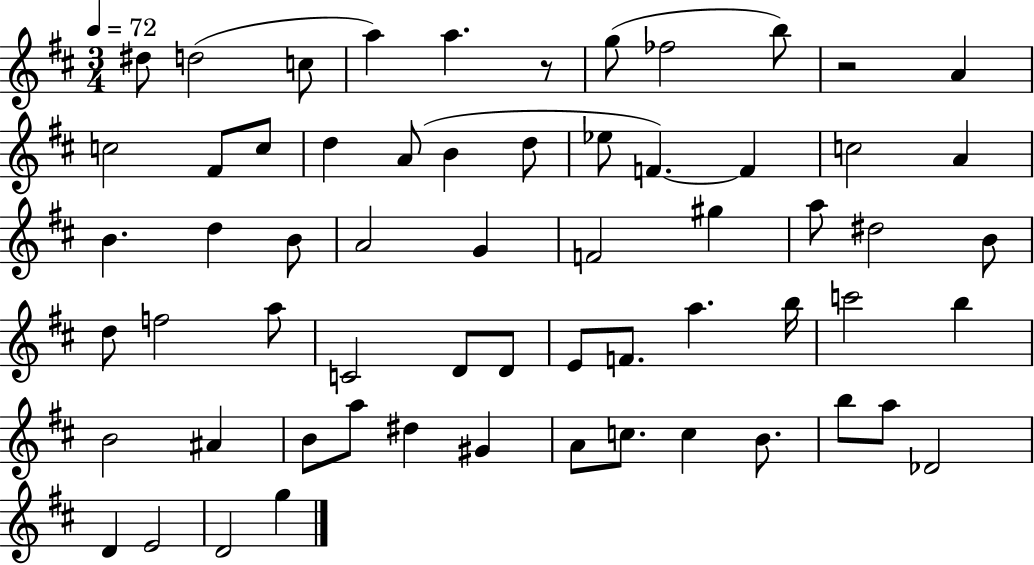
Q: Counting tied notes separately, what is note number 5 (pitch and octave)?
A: A5